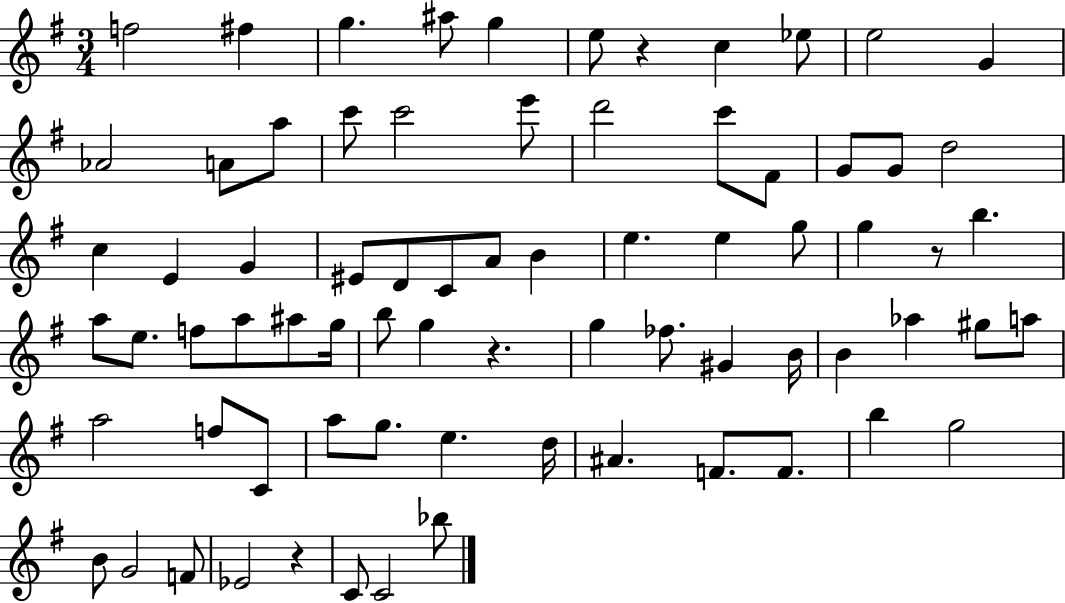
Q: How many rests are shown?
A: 4